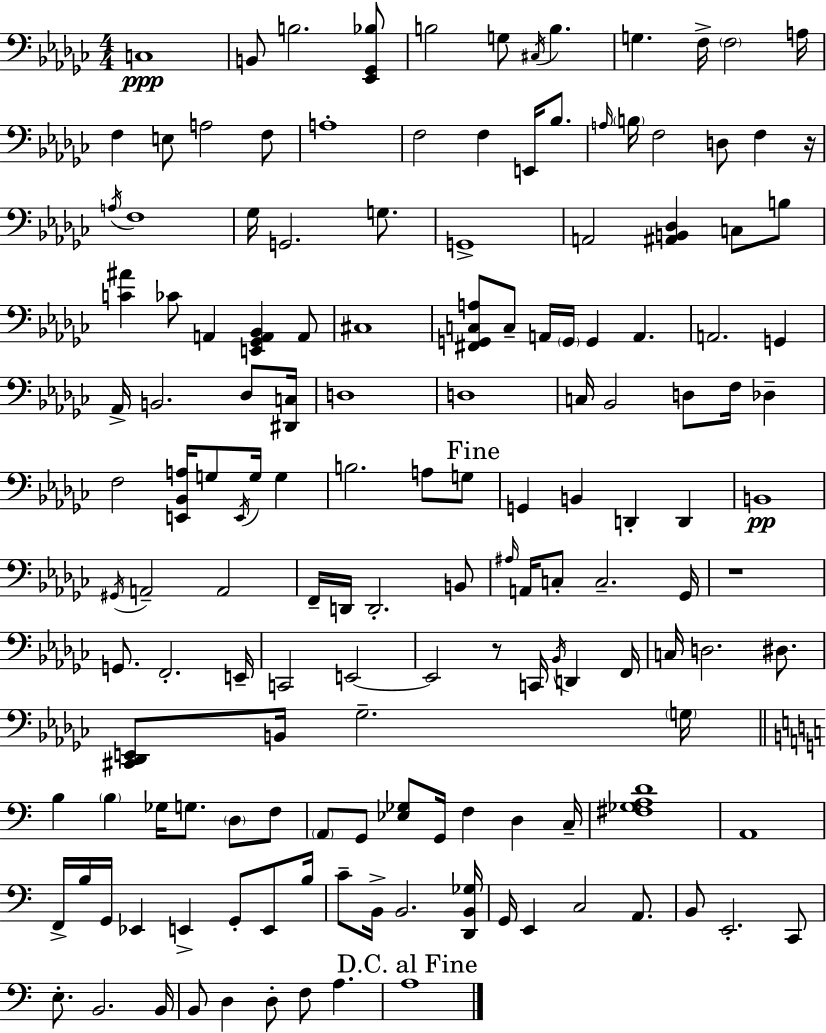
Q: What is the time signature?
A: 4/4